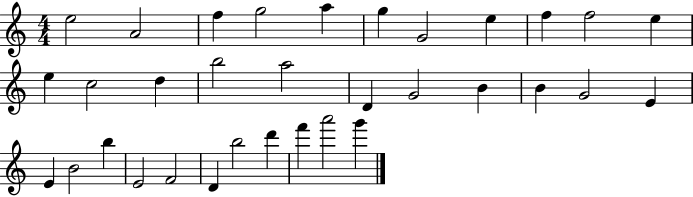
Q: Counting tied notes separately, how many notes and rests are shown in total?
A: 33